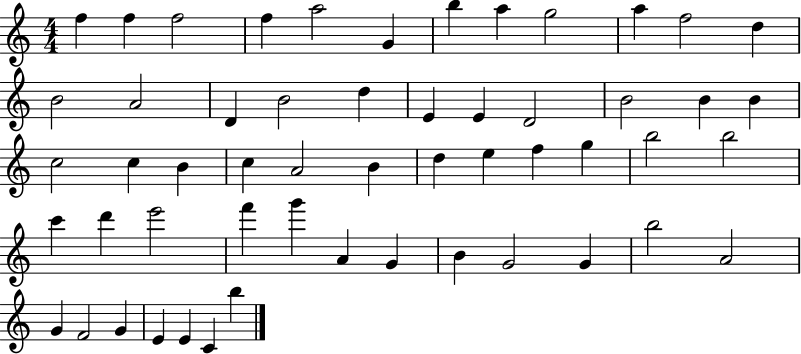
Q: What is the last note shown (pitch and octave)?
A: B5